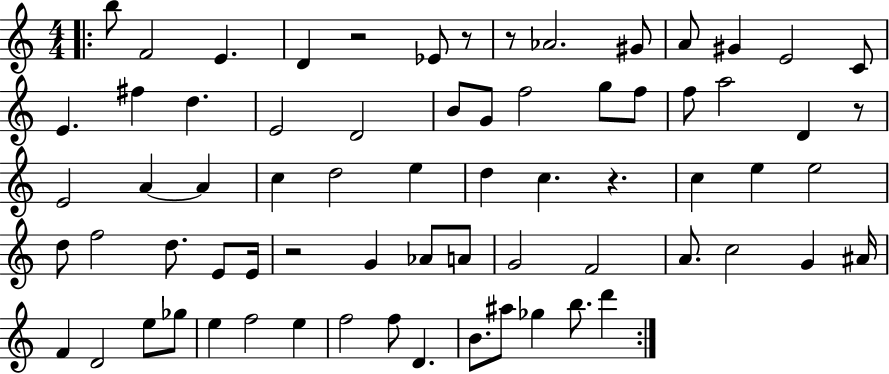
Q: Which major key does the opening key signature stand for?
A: C major